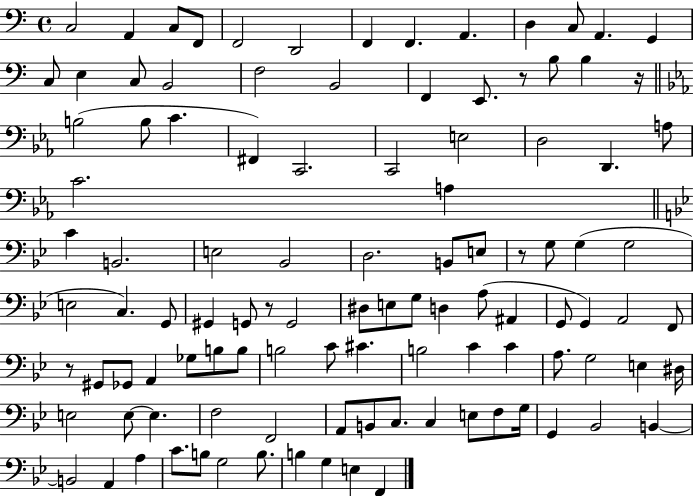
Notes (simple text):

C3/h A2/q C3/e F2/e F2/h D2/h F2/q F2/q. A2/q. D3/q C3/e A2/q. G2/q C3/e E3/q C3/e B2/h F3/h B2/h F2/q E2/e. R/e B3/e B3/q R/s B3/h B3/e C4/q. F#2/q C2/h. C2/h E3/h D3/h D2/q. A3/e C4/h. A3/q C4/q B2/h. E3/h Bb2/h D3/h. B2/e E3/e R/e G3/e G3/q G3/h E3/h C3/q. G2/e G#2/q G2/e R/e G2/h D#3/e E3/e G3/e D3/q A3/e A#2/q G2/e G2/q A2/h F2/e R/e G#2/e Gb2/e A2/q Gb3/e B3/e B3/e B3/h C4/e C#4/q. B3/h C4/q C4/q A3/e. G3/h E3/q D#3/s E3/h E3/e E3/q. F3/h F2/h A2/e B2/e C3/e. C3/q E3/e F3/e G3/s G2/q Bb2/h B2/q B2/h A2/q A3/q C4/e. B3/e G3/h B3/e. B3/q G3/q E3/q F2/q